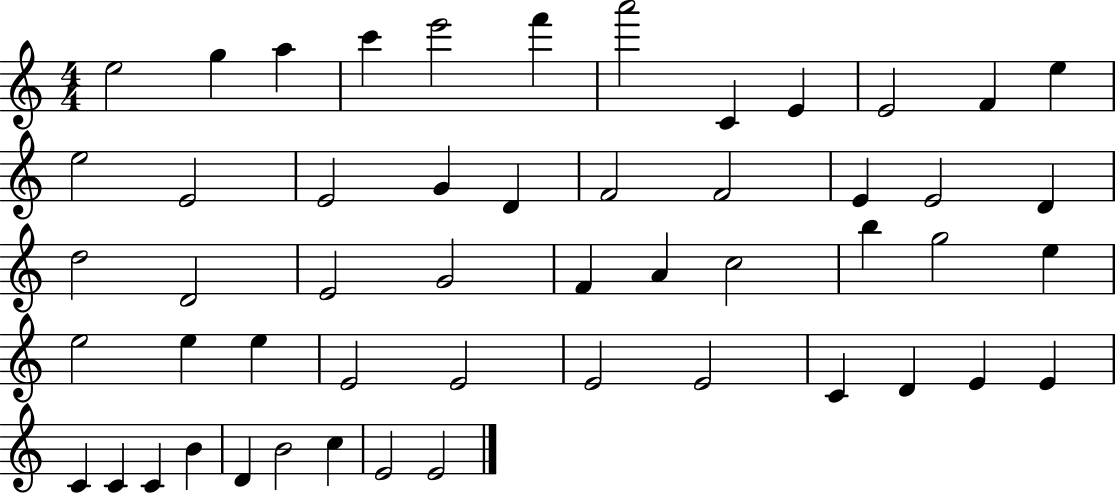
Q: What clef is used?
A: treble